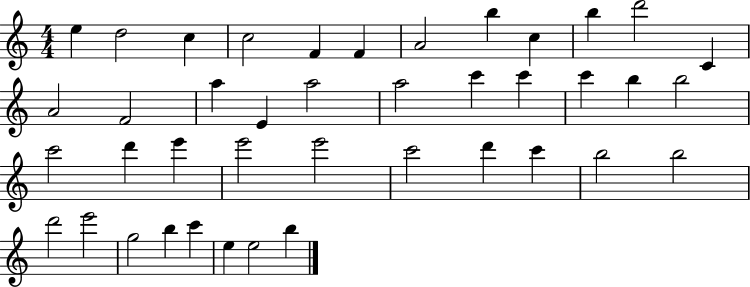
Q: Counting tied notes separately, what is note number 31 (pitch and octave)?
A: C6